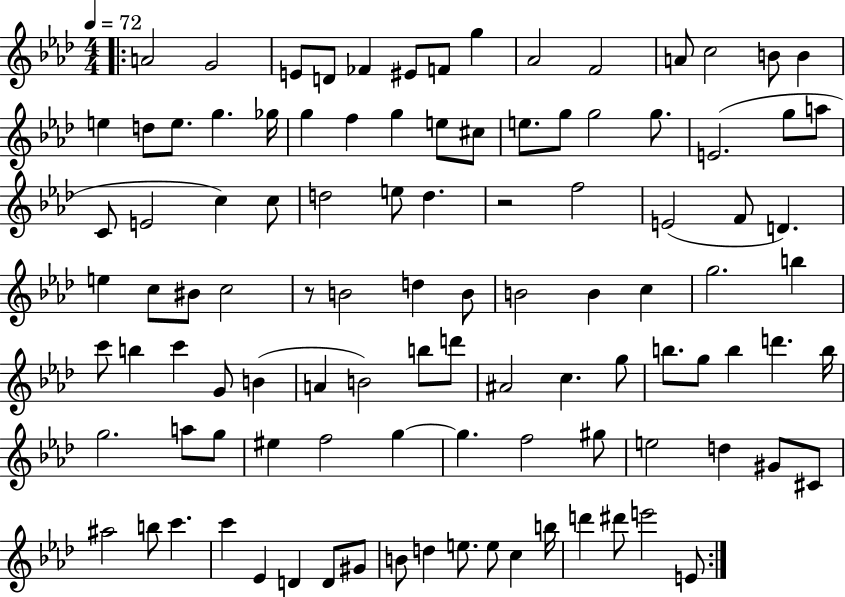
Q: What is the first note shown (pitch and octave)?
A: A4